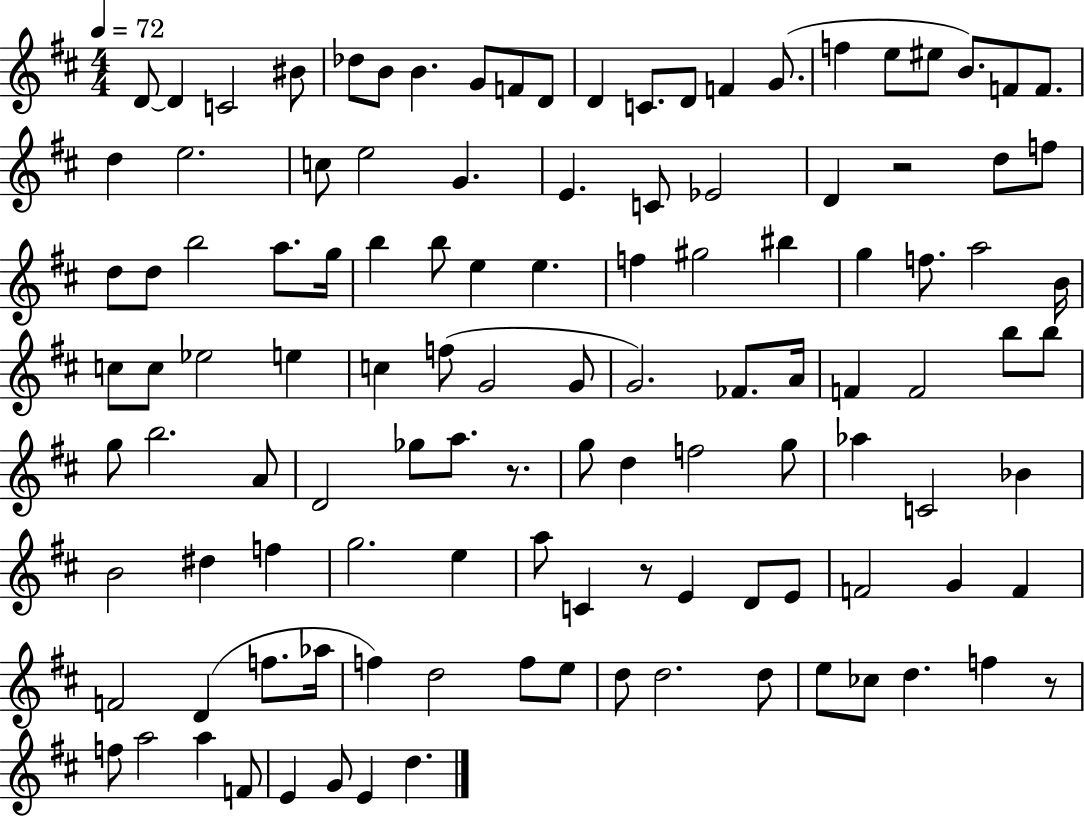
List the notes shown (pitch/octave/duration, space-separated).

D4/e D4/q C4/h B#4/e Db5/e B4/e B4/q. G4/e F4/e D4/e D4/q C4/e. D4/e F4/q G4/e. F5/q E5/e E#5/e B4/e. F4/e F4/e. D5/q E5/h. C5/e E5/h G4/q. E4/q. C4/e Eb4/h D4/q R/h D5/e F5/e D5/e D5/e B5/h A5/e. G5/s B5/q B5/e E5/q E5/q. F5/q G#5/h B#5/q G5/q F5/e. A5/h B4/s C5/e C5/e Eb5/h E5/q C5/q F5/e G4/h G4/e G4/h. Fb4/e. A4/s F4/q F4/h B5/e B5/e G5/e B5/h. A4/e D4/h Gb5/e A5/e. R/e. G5/e D5/q F5/h G5/e Ab5/q C4/h Bb4/q B4/h D#5/q F5/q G5/h. E5/q A5/e C4/q R/e E4/q D4/e E4/e F4/h G4/q F4/q F4/h D4/q F5/e. Ab5/s F5/q D5/h F5/e E5/e D5/e D5/h. D5/e E5/e Cb5/e D5/q. F5/q R/e F5/e A5/h A5/q F4/e E4/q G4/e E4/q D5/q.